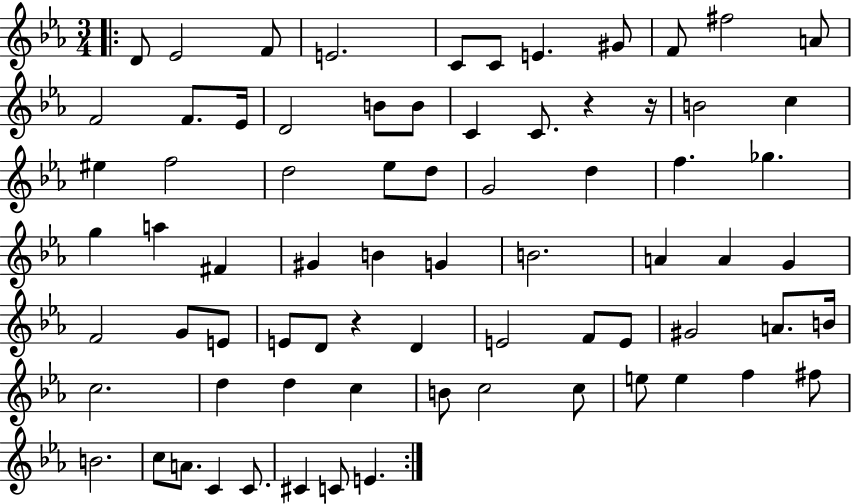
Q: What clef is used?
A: treble